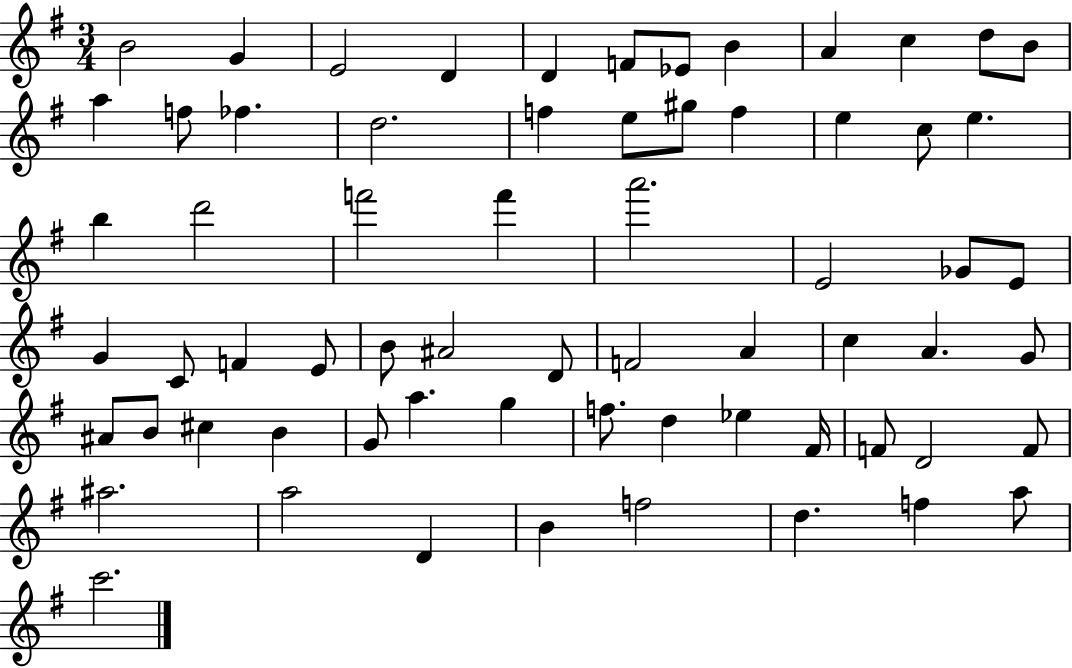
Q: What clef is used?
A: treble